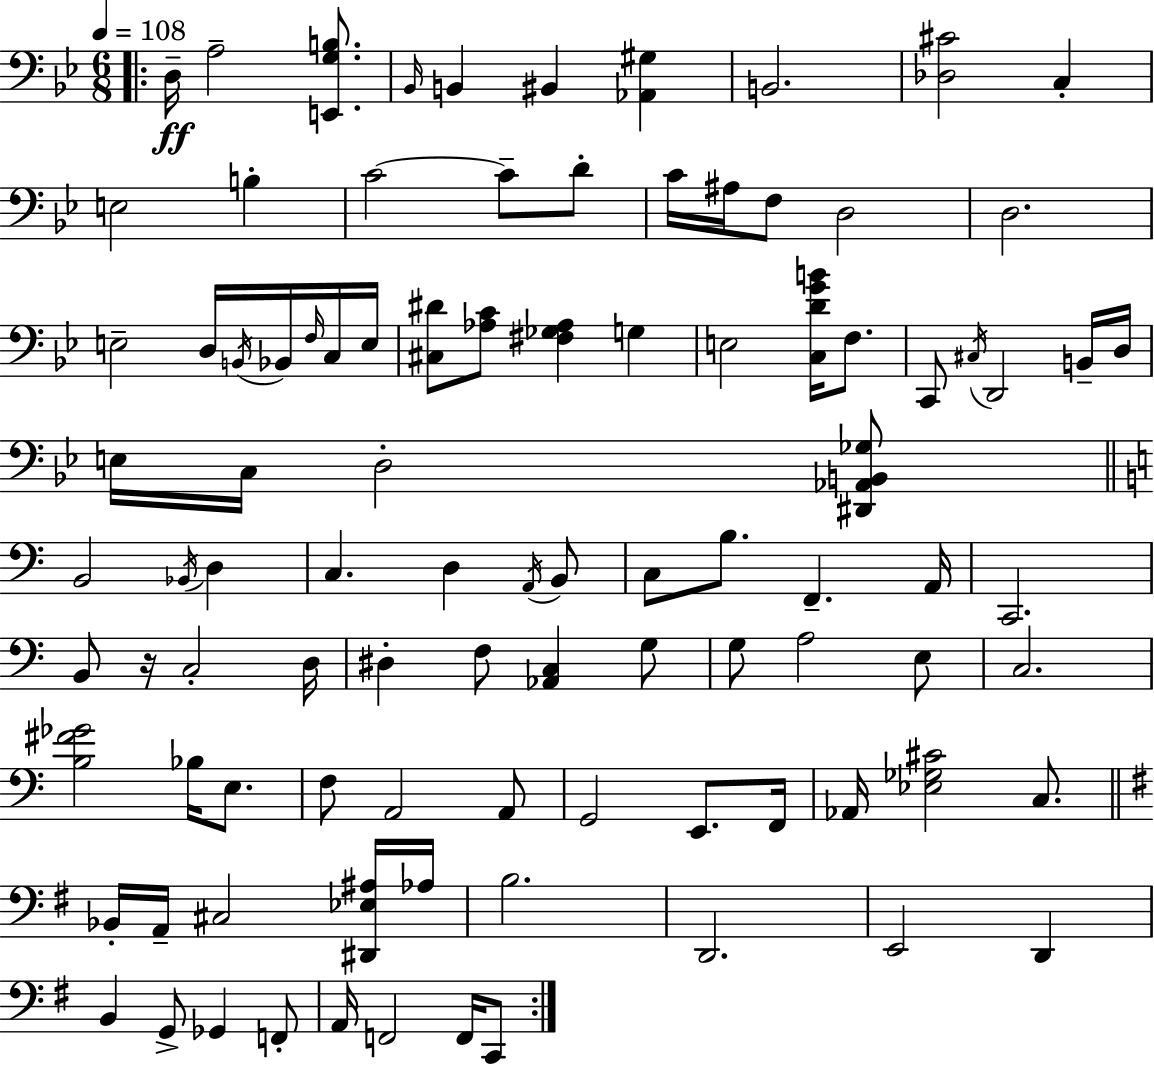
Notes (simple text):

D3/s A3/h [E2,G3,B3]/e. {Bb2/s} B2/q B#2/q [Ab2,G#3]/q B2/h. [Db3,C#4]/h C3/q E3/h B3/q C4/h C4/e D4/e C4/s A#3/s F3/e D3/h D3/h. E3/h D3/s {B2/s} Bb2/s {F3/s} C3/s E3/s [C#3,D#4]/e [Ab3,C4]/e [F#3,Gb3,Ab3]/q G3/q E3/h [C3,D4,G4,B4]/s F3/e. C2/e {C#3/s} D2/h B2/s D3/s E3/s C3/s D3/h [D#2,Ab2,B2,Gb3]/e B2/h {Bb2/s} D3/q C3/q. D3/q {A2/s} B2/e C3/e B3/e. F2/q. A2/s C2/h. B2/e R/s C3/h D3/s D#3/q F3/e [Ab2,C3]/q G3/e G3/e A3/h E3/e C3/h. [B3,F#4,Gb4]/h Bb3/s E3/e. F3/e A2/h A2/e G2/h E2/e. F2/s Ab2/s [Eb3,Gb3,C#4]/h C3/e. Bb2/s A2/s C#3/h [D#2,Eb3,A#3]/s Ab3/s B3/h. D2/h. E2/h D2/q B2/q G2/e Gb2/q F2/e A2/s F2/h F2/s C2/e